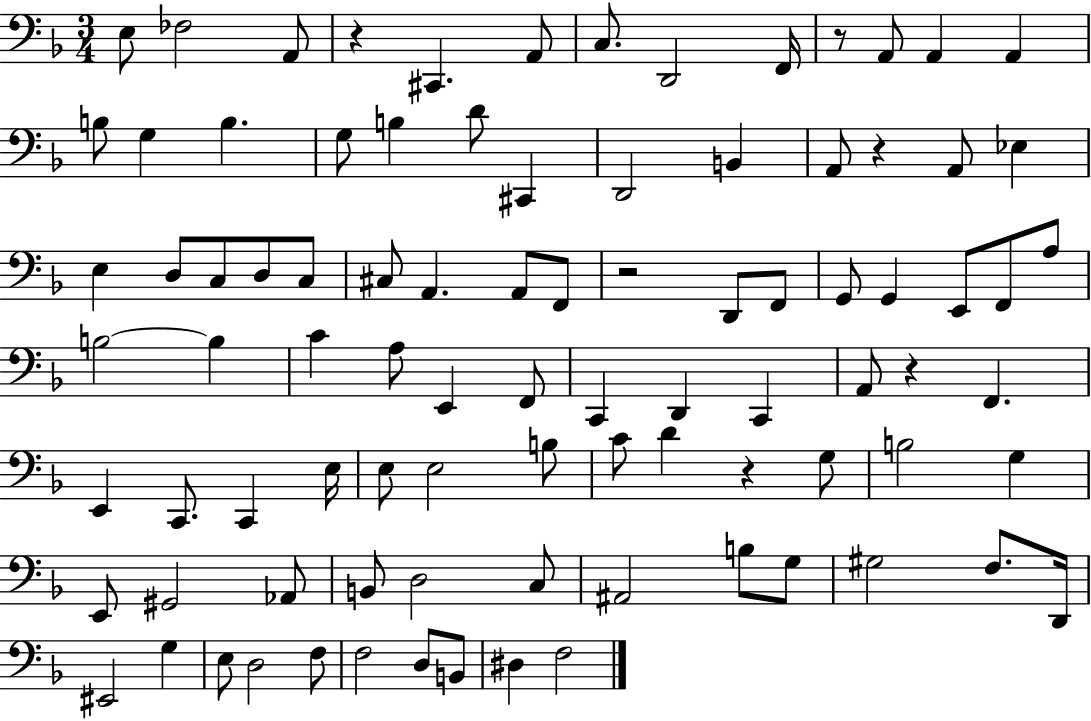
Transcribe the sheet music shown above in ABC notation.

X:1
T:
M:3/4
L:1/8
K:F clef=bass
E, _F,4 A,, | z2 ^C,,3 A,, | C,3/2 D,,4 F,,/2 | z A,, A,,2 A,,2 |
=B, G,2 =B,3 | G, =B,2 D ^C,,2 | D,,4 =B,,2 | A,, z2 A,, _E,2 |
E,2 D, C, D, C, | ^C, A,,3 A,, F,, | z4 D,, F,, | G,, G,,2 E,, F,, A, |
=B,4- =B,2 | C2 A, E,,2 F,, | C,,2 D,,2 C,,2 | A,, z2 F,,3 |
E,,2 C,,3/2 C,,2 E,/2 | E, E,4 =B, | C D2 z2 G, | =B,4 G,2 |
E,, ^G,,4 _A,, | =B,, D,4 C, | ^A,,4 =B, G, | ^G,4 F,3/2 D,,/2 |
^E,,4 G,2 | E, D,4 F, | F,4 D, =B,, | ^D,2 F,4 |]